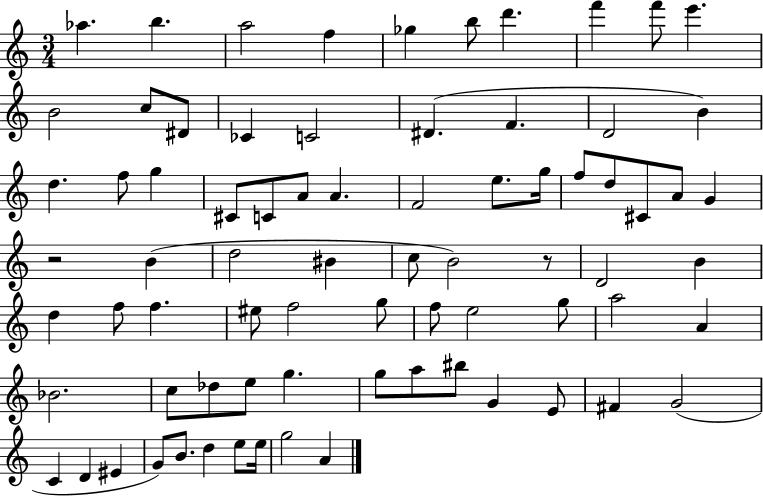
{
  \clef treble
  \numericTimeSignature
  \time 3/4
  \key c \major
  aes''4. b''4. | a''2 f''4 | ges''4 b''8 d'''4. | f'''4 f'''8 e'''4. | \break b'2 c''8 dis'8 | ces'4 c'2 | dis'4.( f'4. | d'2 b'4) | \break d''4. f''8 g''4 | cis'8 c'8 a'8 a'4. | f'2 e''8. g''16 | f''8 d''8 cis'8 a'8 g'4 | \break r2 b'4( | d''2 bis'4 | c''8 b'2) r8 | d'2 b'4 | \break d''4 f''8 f''4. | eis''8 f''2 g''8 | f''8 e''2 g''8 | a''2 a'4 | \break bes'2. | c''8 des''8 e''8 g''4. | g''8 a''8 bis''8 g'4 e'8 | fis'4 g'2( | \break c'4 d'4 eis'4 | g'8) b'8. d''4 e''8 e''16 | g''2 a'4 | \bar "|."
}